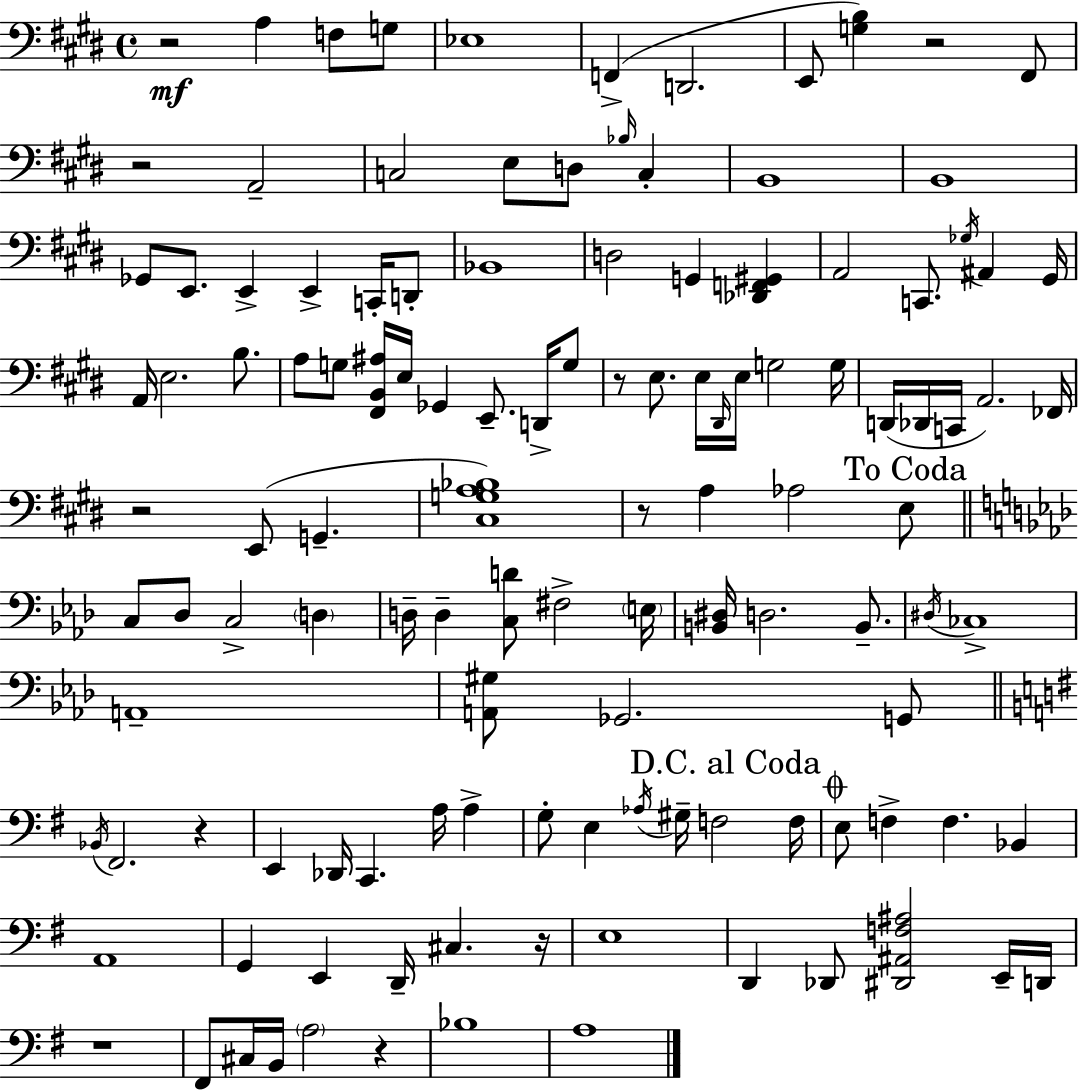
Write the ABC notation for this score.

X:1
T:
M:C
L:1/8
K:E clef=bass
!mf!z4 A,2 =F, =G, | _E,8 | (!accent!=F,,2 =D,,6 | E,, [=G,B,]2) z4 F,, |
z4 !tenuto!A,,4 | =C,4 E, =D, {_B,/2} .=C,2 | B,,8 | B,,8 |
_G,, E,,3/2 !accent!E,,2 !accent!E,,2 .=C,,/2 .=D,, | _B,,8 | =D,4 =G,,2 [_D,,=F,,^G,,]2 | A,,4 =C,,3/2 {/_G,/2} ^A,,2 ^G,,/2 |
A,,/2 E,6 B,3/2 | A, =G, [F,,B,,^A,]/2 E,/2 _G,,2 !tenuto!E,,3/2 !accent!=D,,/2 =G, | z E,3/2 E,/2 {D,,/2} E,/2 =G,4 =G,/2 | (=D,,/2 _D,,/2 =C,,/2 A,,6) _F,,/2 |
z4 (E,, !tenuto!=G,,3 | [C,=G,A,_B,]8) | z A,2 _A,4 E, "^To Coda"||
K:Fm clef=bass
C, D, !accent!C,4 =D,2 | !tenuto!=D,/2 !tenuto!=D,2 [C,=D] !accent!^F,4 =E,/2 | [=B,,^D,]/2 =D,6 !tenuto!=B,,3/2 | {/^D,/2} !accent!_C,8 |
!tenuto!=A,,8 | [=A,,^G,] _G,,6 =G,, ||
K:G clef=bass
{/_B,,/2} F,,6 z2 | E,,2 _D,,/2 C,,3 A,/2 !accent!A,2 | .G, E,2 {/_A,/2} !tenuto!^G,/2 =F,4 =F,/2 "^D.C. al Coda"| !coda!E, !accent!=F,2 =F,3 _B,,2 |
A,,8 | G,,2 E,,2 !tenuto!D,,/2 ^C,3 z/2 | E,8 | D,,2 _D,, [^D,,^A,,=F,^A,]4 !tenuto!E,,/2 =D,,/2 |
z8 | F,, ^C,/2 B,,/2 A,4 z2 | _B,8 | A,8 |]